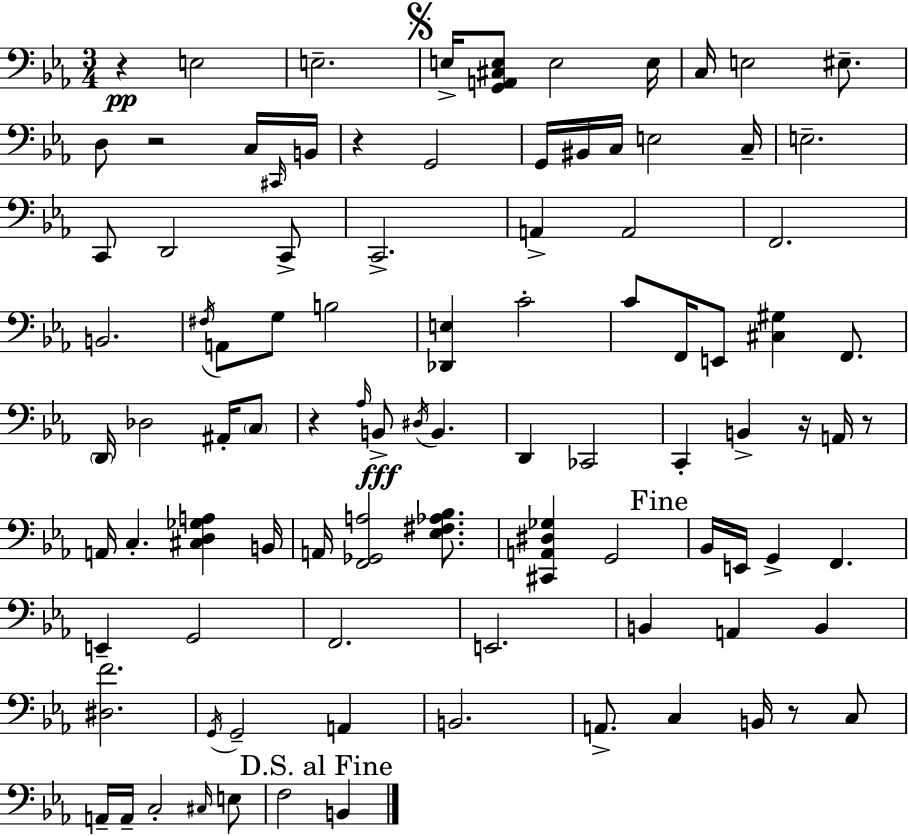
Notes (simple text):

R/q E3/h E3/h. E3/s [G2,A2,C#3,E3]/e E3/h E3/s C3/s E3/h E#3/e. D3/e R/h C3/s {C#2/s} B2/s R/q G2/h G2/s B#2/s C3/s E3/h C3/s E3/h. C2/e D2/h C2/e C2/h. A2/q A2/h F2/h. B2/h. {F#3/s} A2/e G3/e B3/h [Db2,E3]/q C4/h C4/e F2/s E2/e [C#3,G#3]/q F2/e. D2/s Db3/h A#2/s C3/e R/q {Ab3/s} B2/e {D#3/s} B2/q. D2/q Cb2/h C2/q B2/q R/s A2/s R/e A2/s C3/q. [C#3,D3,Gb3,A3]/q B2/s A2/s [F2,Gb2,A3]/h [Eb3,F#3,Ab3,Bb3]/e. [C#2,A2,D#3,Gb3]/q G2/h Bb2/s E2/s G2/q F2/q. E2/q G2/h F2/h. E2/h. B2/q A2/q B2/q [D#3,F4]/h. {G2/s} G2/h A2/q B2/h. A2/e. C3/q B2/s R/e C3/e A2/s A2/s C3/h {C#3/s} E3/e F3/h B2/q